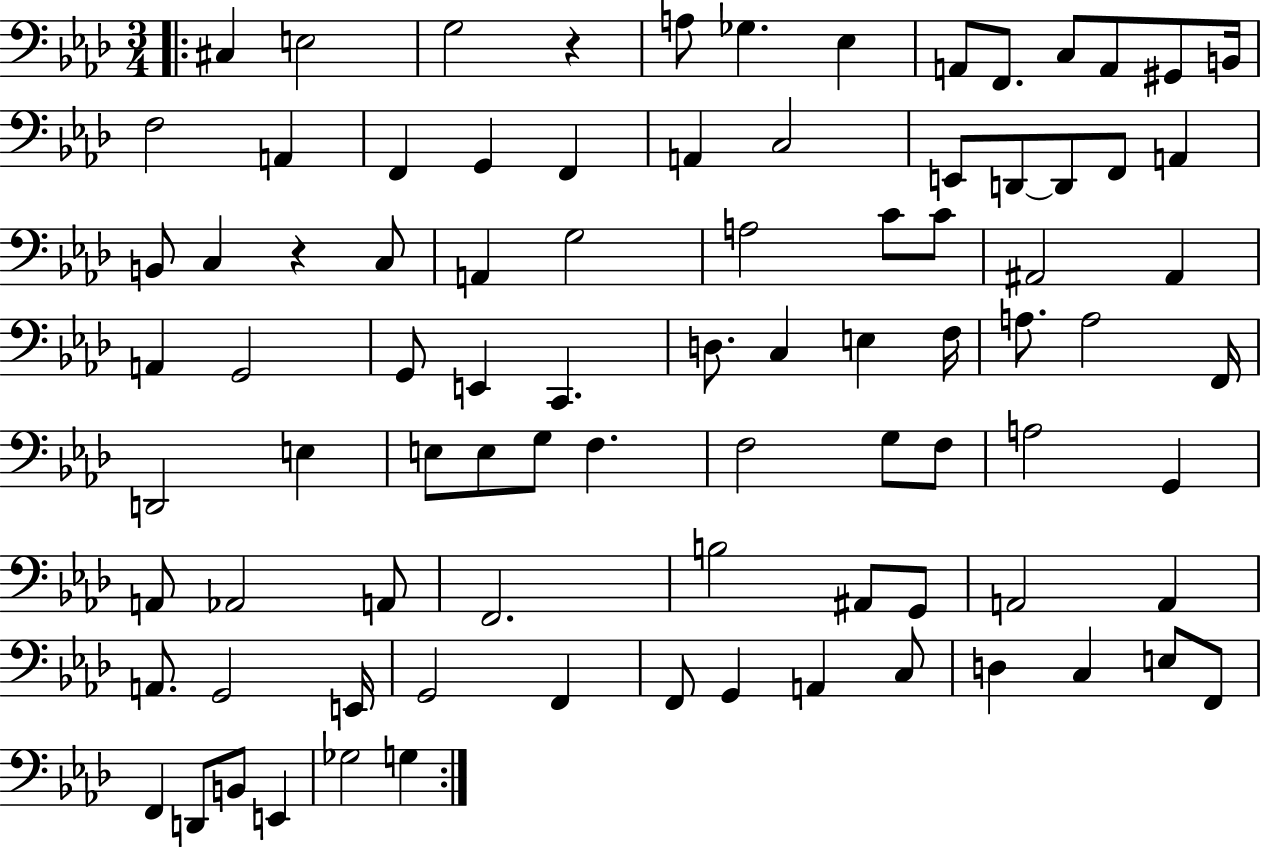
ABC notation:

X:1
T:
M:3/4
L:1/8
K:Ab clef=bass
|: ^C,2 =E,4 | G,4 z2 | =A, _G,3 E,2 | =A,, F,,3/2 C, =A,, ^G,, =B,,/2 |
F,4 =A,,2 | F,,2 G,,2 F,,2 | =A,,2 C,4 | =E,, =D,,- =D,, F,, =A,,2 |
=B,, C,2 z2 C, | =A,,2 G,4 | =A,4 C C | ^A,,4 ^A,,2 |
=A,,2 G,,4 | G,, =E,,2 C,,3 | =D,3/2 C,2 =E,2 F,/2 | =A,3/2 =A,4 F,,/2 |
=D,,4 =E,2 | =E, =E, G, F,3 | F,4 G, F, | =A,4 G,,2 |
=A,, _A,,4 =A,, | F,,6 | =B,4 ^A,, G,, | =A,,4 =A,,2 |
=A,,3/2 G,,4 =E,,/2 | G,,4 F,,2 | F,, G,,2 =A,,2 C, | =D,2 C,2 =E, F,, |
F,,2 =D,, =B,, =E,,2 | _G,4 =G,2 :|